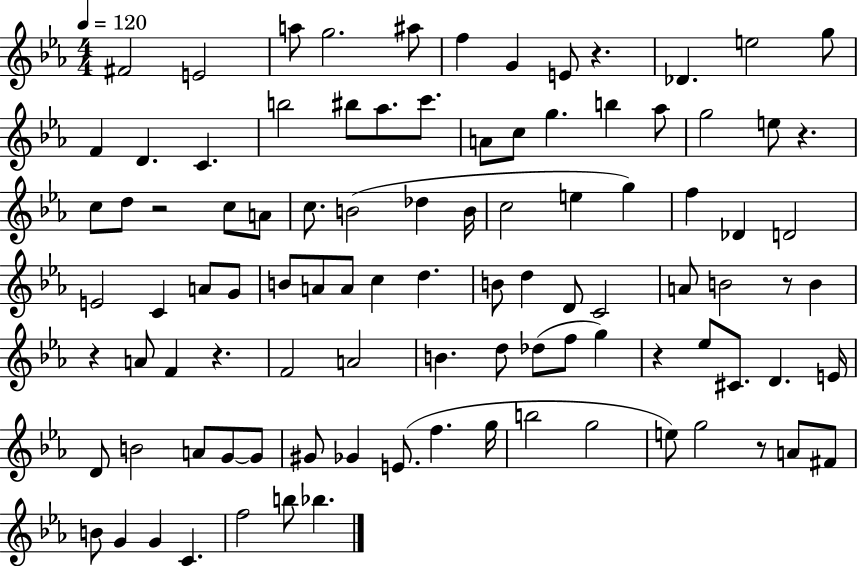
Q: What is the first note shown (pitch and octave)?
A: F#4